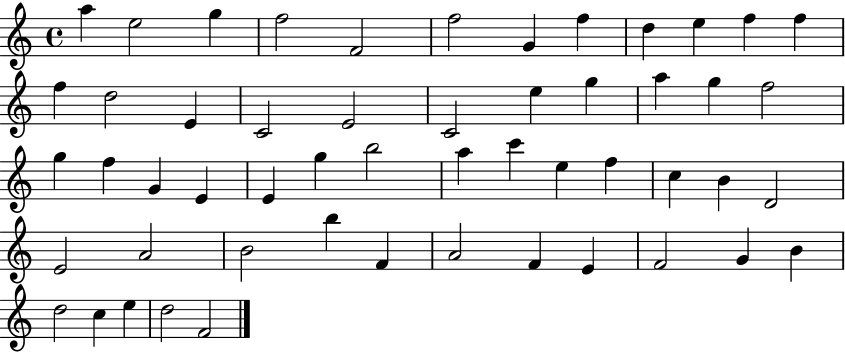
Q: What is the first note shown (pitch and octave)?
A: A5